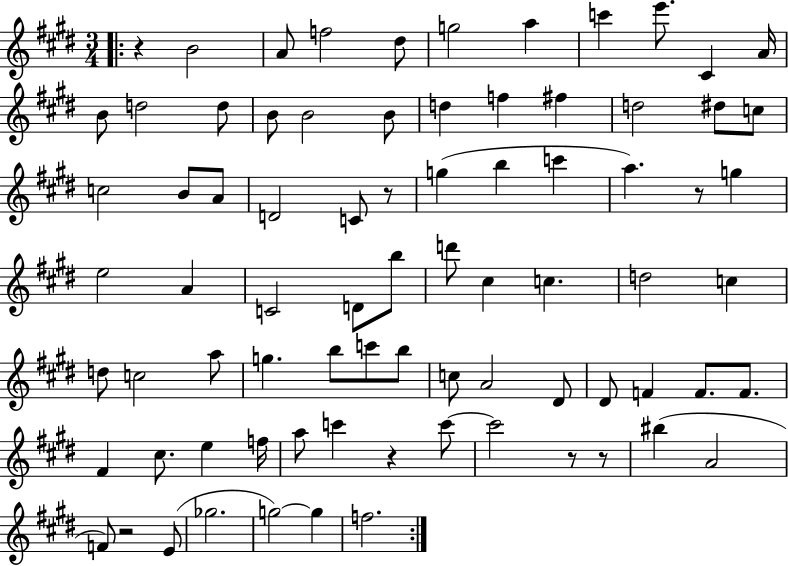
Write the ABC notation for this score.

X:1
T:
M:3/4
L:1/8
K:E
|: z2 B4 | A =f4 d | =g4 a2 | =c'2 e'3/2 ^C2 A/2 |
B =d4 =d | B B4 B | =d2 =f2 ^f2 | =d4 ^d =c |
=c4 B A | =D4 =C z | (=g2 b2 =c'2 | a3) z =g2 |
e4 A2 | =C4 =D b | =d' c2 =c3 | =d4 =c2 |
=d =c4 a | =g3 b =c' b | =c A4 D | D =F2 =F3/2 =F3/2 |
F2 c3/2 e2 =f/2 | a =c'2 z2 =c'- | =c'4 z z | (^b2 A4 |
=F) z4 (E | _g6 | =g4-) =g2 | =f6 :|